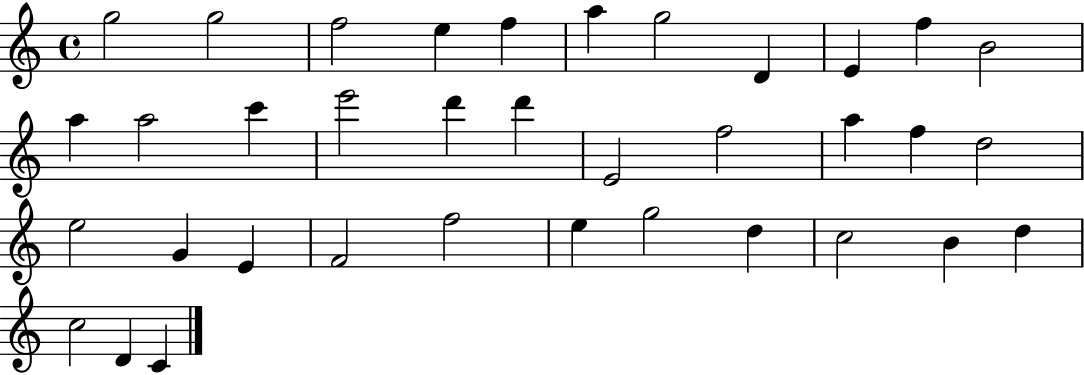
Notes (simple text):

G5/h G5/h F5/h E5/q F5/q A5/q G5/h D4/q E4/q F5/q B4/h A5/q A5/h C6/q E6/h D6/q D6/q E4/h F5/h A5/q F5/q D5/h E5/h G4/q E4/q F4/h F5/h E5/q G5/h D5/q C5/h B4/q D5/q C5/h D4/q C4/q